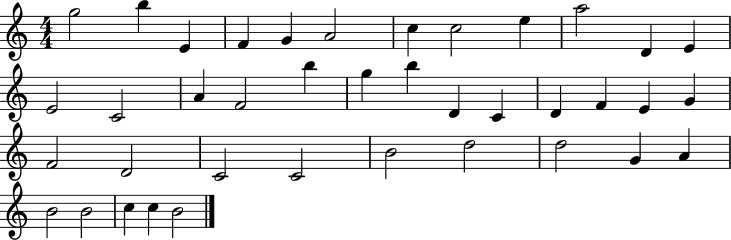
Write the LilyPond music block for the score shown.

{
  \clef treble
  \numericTimeSignature
  \time 4/4
  \key c \major
  g''2 b''4 e'4 | f'4 g'4 a'2 | c''4 c''2 e''4 | a''2 d'4 e'4 | \break e'2 c'2 | a'4 f'2 b''4 | g''4 b''4 d'4 c'4 | d'4 f'4 e'4 g'4 | \break f'2 d'2 | c'2 c'2 | b'2 d''2 | d''2 g'4 a'4 | \break b'2 b'2 | c''4 c''4 b'2 | \bar "|."
}